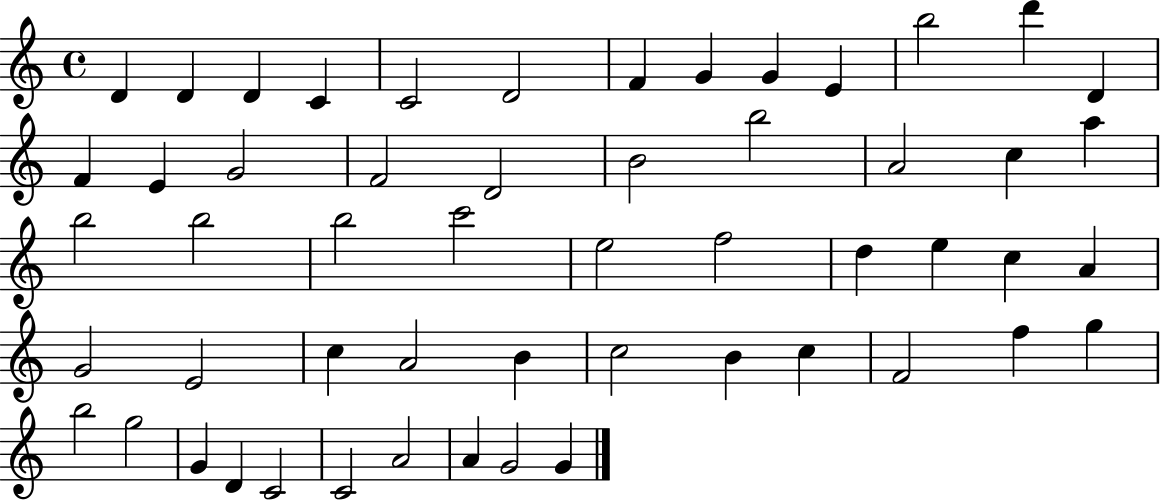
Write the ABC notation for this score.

X:1
T:
M:C
L:1/8
K:C
D2 D2 D2 C2 | C4 D4 | F2 G2 G2 E2 | b4 d'2 D2 |
F2 E2 G4 | F4 D4 | B4 b4 | A4 c2 a2 |
b4 b4 | b4 c'4 | e4 f4 | d2 e2 c2 A2 |
G4 E4 | c2 A4 B2 | c4 B2 c2 | F4 f2 g2 |
b4 g4 | G2 D2 C4 | C4 A4 | A2 G4 G2 |]